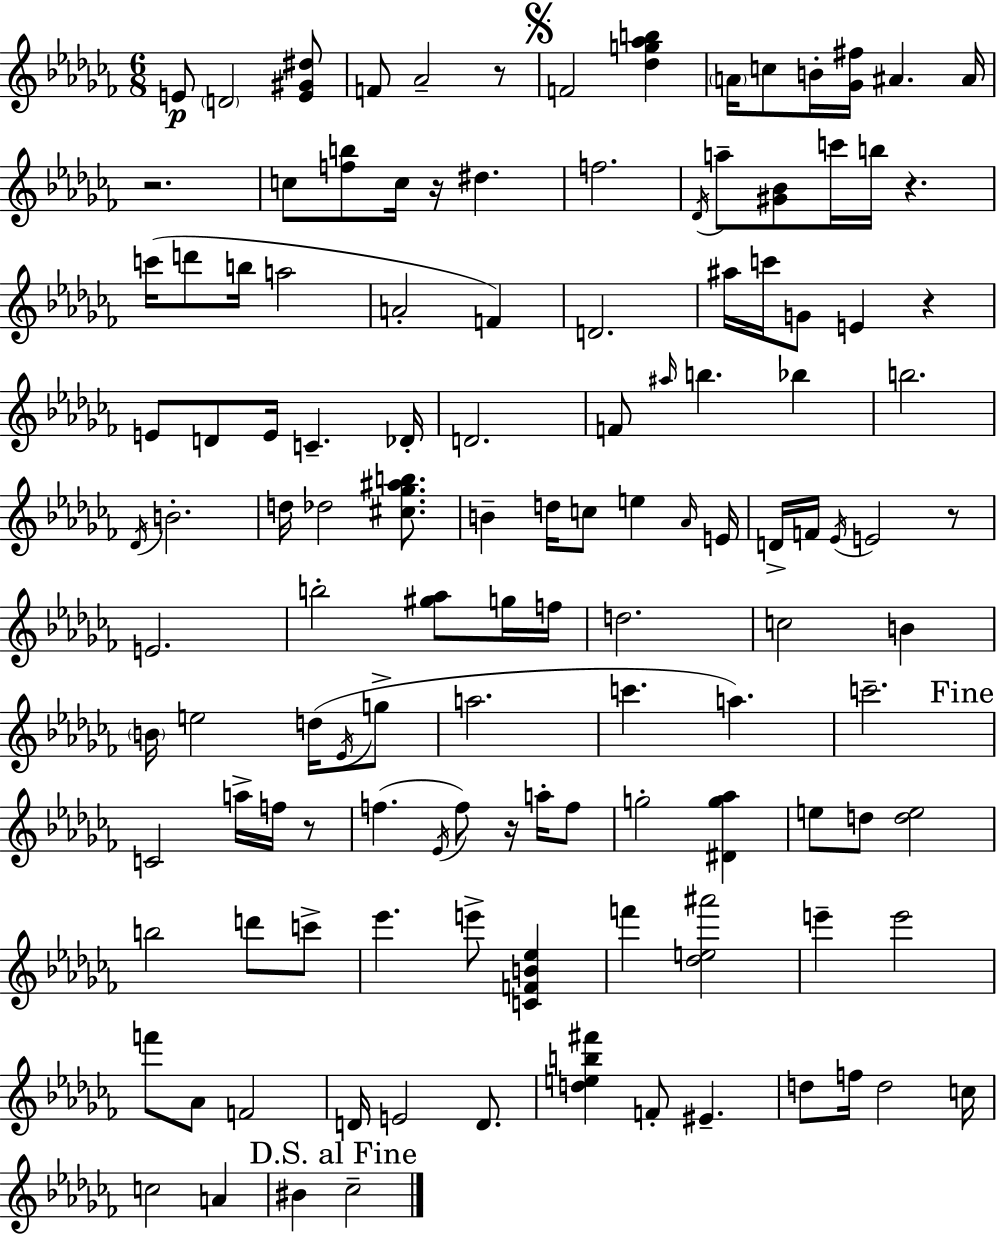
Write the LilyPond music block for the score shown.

{
  \clef treble
  \numericTimeSignature
  \time 6/8
  \key aes \minor
  e'8\p \parenthesize d'2 <e' gis' dis''>8 | f'8 aes'2-- r8 | \mark \markup { \musicglyph "scripts.segno" } f'2 <des'' g'' aes'' b''>4 | \parenthesize a'16 c''8 b'16-. <ges' fis''>16 ais'4. ais'16 | \break r2. | c''8 <f'' b''>8 c''16 r16 dis''4. | f''2. | \acciaccatura { des'16 } a''8-- <gis' bes'>8 c'''16 b''16 r4. | \break c'''16( d'''8 b''16 a''2 | a'2-. f'4) | d'2. | ais''16 c'''16 g'8 e'4 r4 | \break e'8 d'8 e'16 c'4.-- des'16-. | d'2. | f'8 \grace { ais''16 } b''4. bes''4 | b''2. | \break \acciaccatura { des'16 } b'2.-. | d''16 des''2 <cis'' ges'' ais'' b''>8. | b'4-- d''16 c''8 e''4 \grace { aes'16 } e'16 | d'16-> f'16 \acciaccatura { ees'16 } e'2 r8 | \break e'2. | b''2-. <gis'' aes''>8 g''16 f''16 | d''2. | c''2 b'4 | \break \parenthesize b'16 e''2 d''16( \acciaccatura { ees'16 } g''8-> | a''2. | c'''4. a''4.) | c'''2.-- | \break \once \override Score.RehearsalMark.break-visibility = #begin-of-line-invisible \once \override Score.RehearsalMark.self-alignment-X = #RIGHT \mark "Fine" c'2 a''16-> f''16 r8 | f''4.( \acciaccatura { ees'16 } f''8) r16 a''16-. f''8 | g''2-. <dis' g'' aes''>4 | e''8 d''8 <d'' e''>2 | \break b''2 d'''8 c'''8-> | ees'''4. e'''8-> <c' f' b' ees''>4 | f'''4 <des'' e'' ais'''>2 | e'''4-- e'''2 | \break f'''8 aes'8 f'2 | d'16 e'2 d'8. | <d'' e'' b'' fis'''>4 f'8-. eis'4.-- | d''8 f''16 d''2 c''16 | \break c''2 a'4 | bis'4 ces''2-- | \once \override Score.RehearsalMark.break-visibility = #begin-of-line-invisible \once \override Score.RehearsalMark.self-alignment-X = #RIGHT \mark "D.S. al Fine" \bar "|."
}